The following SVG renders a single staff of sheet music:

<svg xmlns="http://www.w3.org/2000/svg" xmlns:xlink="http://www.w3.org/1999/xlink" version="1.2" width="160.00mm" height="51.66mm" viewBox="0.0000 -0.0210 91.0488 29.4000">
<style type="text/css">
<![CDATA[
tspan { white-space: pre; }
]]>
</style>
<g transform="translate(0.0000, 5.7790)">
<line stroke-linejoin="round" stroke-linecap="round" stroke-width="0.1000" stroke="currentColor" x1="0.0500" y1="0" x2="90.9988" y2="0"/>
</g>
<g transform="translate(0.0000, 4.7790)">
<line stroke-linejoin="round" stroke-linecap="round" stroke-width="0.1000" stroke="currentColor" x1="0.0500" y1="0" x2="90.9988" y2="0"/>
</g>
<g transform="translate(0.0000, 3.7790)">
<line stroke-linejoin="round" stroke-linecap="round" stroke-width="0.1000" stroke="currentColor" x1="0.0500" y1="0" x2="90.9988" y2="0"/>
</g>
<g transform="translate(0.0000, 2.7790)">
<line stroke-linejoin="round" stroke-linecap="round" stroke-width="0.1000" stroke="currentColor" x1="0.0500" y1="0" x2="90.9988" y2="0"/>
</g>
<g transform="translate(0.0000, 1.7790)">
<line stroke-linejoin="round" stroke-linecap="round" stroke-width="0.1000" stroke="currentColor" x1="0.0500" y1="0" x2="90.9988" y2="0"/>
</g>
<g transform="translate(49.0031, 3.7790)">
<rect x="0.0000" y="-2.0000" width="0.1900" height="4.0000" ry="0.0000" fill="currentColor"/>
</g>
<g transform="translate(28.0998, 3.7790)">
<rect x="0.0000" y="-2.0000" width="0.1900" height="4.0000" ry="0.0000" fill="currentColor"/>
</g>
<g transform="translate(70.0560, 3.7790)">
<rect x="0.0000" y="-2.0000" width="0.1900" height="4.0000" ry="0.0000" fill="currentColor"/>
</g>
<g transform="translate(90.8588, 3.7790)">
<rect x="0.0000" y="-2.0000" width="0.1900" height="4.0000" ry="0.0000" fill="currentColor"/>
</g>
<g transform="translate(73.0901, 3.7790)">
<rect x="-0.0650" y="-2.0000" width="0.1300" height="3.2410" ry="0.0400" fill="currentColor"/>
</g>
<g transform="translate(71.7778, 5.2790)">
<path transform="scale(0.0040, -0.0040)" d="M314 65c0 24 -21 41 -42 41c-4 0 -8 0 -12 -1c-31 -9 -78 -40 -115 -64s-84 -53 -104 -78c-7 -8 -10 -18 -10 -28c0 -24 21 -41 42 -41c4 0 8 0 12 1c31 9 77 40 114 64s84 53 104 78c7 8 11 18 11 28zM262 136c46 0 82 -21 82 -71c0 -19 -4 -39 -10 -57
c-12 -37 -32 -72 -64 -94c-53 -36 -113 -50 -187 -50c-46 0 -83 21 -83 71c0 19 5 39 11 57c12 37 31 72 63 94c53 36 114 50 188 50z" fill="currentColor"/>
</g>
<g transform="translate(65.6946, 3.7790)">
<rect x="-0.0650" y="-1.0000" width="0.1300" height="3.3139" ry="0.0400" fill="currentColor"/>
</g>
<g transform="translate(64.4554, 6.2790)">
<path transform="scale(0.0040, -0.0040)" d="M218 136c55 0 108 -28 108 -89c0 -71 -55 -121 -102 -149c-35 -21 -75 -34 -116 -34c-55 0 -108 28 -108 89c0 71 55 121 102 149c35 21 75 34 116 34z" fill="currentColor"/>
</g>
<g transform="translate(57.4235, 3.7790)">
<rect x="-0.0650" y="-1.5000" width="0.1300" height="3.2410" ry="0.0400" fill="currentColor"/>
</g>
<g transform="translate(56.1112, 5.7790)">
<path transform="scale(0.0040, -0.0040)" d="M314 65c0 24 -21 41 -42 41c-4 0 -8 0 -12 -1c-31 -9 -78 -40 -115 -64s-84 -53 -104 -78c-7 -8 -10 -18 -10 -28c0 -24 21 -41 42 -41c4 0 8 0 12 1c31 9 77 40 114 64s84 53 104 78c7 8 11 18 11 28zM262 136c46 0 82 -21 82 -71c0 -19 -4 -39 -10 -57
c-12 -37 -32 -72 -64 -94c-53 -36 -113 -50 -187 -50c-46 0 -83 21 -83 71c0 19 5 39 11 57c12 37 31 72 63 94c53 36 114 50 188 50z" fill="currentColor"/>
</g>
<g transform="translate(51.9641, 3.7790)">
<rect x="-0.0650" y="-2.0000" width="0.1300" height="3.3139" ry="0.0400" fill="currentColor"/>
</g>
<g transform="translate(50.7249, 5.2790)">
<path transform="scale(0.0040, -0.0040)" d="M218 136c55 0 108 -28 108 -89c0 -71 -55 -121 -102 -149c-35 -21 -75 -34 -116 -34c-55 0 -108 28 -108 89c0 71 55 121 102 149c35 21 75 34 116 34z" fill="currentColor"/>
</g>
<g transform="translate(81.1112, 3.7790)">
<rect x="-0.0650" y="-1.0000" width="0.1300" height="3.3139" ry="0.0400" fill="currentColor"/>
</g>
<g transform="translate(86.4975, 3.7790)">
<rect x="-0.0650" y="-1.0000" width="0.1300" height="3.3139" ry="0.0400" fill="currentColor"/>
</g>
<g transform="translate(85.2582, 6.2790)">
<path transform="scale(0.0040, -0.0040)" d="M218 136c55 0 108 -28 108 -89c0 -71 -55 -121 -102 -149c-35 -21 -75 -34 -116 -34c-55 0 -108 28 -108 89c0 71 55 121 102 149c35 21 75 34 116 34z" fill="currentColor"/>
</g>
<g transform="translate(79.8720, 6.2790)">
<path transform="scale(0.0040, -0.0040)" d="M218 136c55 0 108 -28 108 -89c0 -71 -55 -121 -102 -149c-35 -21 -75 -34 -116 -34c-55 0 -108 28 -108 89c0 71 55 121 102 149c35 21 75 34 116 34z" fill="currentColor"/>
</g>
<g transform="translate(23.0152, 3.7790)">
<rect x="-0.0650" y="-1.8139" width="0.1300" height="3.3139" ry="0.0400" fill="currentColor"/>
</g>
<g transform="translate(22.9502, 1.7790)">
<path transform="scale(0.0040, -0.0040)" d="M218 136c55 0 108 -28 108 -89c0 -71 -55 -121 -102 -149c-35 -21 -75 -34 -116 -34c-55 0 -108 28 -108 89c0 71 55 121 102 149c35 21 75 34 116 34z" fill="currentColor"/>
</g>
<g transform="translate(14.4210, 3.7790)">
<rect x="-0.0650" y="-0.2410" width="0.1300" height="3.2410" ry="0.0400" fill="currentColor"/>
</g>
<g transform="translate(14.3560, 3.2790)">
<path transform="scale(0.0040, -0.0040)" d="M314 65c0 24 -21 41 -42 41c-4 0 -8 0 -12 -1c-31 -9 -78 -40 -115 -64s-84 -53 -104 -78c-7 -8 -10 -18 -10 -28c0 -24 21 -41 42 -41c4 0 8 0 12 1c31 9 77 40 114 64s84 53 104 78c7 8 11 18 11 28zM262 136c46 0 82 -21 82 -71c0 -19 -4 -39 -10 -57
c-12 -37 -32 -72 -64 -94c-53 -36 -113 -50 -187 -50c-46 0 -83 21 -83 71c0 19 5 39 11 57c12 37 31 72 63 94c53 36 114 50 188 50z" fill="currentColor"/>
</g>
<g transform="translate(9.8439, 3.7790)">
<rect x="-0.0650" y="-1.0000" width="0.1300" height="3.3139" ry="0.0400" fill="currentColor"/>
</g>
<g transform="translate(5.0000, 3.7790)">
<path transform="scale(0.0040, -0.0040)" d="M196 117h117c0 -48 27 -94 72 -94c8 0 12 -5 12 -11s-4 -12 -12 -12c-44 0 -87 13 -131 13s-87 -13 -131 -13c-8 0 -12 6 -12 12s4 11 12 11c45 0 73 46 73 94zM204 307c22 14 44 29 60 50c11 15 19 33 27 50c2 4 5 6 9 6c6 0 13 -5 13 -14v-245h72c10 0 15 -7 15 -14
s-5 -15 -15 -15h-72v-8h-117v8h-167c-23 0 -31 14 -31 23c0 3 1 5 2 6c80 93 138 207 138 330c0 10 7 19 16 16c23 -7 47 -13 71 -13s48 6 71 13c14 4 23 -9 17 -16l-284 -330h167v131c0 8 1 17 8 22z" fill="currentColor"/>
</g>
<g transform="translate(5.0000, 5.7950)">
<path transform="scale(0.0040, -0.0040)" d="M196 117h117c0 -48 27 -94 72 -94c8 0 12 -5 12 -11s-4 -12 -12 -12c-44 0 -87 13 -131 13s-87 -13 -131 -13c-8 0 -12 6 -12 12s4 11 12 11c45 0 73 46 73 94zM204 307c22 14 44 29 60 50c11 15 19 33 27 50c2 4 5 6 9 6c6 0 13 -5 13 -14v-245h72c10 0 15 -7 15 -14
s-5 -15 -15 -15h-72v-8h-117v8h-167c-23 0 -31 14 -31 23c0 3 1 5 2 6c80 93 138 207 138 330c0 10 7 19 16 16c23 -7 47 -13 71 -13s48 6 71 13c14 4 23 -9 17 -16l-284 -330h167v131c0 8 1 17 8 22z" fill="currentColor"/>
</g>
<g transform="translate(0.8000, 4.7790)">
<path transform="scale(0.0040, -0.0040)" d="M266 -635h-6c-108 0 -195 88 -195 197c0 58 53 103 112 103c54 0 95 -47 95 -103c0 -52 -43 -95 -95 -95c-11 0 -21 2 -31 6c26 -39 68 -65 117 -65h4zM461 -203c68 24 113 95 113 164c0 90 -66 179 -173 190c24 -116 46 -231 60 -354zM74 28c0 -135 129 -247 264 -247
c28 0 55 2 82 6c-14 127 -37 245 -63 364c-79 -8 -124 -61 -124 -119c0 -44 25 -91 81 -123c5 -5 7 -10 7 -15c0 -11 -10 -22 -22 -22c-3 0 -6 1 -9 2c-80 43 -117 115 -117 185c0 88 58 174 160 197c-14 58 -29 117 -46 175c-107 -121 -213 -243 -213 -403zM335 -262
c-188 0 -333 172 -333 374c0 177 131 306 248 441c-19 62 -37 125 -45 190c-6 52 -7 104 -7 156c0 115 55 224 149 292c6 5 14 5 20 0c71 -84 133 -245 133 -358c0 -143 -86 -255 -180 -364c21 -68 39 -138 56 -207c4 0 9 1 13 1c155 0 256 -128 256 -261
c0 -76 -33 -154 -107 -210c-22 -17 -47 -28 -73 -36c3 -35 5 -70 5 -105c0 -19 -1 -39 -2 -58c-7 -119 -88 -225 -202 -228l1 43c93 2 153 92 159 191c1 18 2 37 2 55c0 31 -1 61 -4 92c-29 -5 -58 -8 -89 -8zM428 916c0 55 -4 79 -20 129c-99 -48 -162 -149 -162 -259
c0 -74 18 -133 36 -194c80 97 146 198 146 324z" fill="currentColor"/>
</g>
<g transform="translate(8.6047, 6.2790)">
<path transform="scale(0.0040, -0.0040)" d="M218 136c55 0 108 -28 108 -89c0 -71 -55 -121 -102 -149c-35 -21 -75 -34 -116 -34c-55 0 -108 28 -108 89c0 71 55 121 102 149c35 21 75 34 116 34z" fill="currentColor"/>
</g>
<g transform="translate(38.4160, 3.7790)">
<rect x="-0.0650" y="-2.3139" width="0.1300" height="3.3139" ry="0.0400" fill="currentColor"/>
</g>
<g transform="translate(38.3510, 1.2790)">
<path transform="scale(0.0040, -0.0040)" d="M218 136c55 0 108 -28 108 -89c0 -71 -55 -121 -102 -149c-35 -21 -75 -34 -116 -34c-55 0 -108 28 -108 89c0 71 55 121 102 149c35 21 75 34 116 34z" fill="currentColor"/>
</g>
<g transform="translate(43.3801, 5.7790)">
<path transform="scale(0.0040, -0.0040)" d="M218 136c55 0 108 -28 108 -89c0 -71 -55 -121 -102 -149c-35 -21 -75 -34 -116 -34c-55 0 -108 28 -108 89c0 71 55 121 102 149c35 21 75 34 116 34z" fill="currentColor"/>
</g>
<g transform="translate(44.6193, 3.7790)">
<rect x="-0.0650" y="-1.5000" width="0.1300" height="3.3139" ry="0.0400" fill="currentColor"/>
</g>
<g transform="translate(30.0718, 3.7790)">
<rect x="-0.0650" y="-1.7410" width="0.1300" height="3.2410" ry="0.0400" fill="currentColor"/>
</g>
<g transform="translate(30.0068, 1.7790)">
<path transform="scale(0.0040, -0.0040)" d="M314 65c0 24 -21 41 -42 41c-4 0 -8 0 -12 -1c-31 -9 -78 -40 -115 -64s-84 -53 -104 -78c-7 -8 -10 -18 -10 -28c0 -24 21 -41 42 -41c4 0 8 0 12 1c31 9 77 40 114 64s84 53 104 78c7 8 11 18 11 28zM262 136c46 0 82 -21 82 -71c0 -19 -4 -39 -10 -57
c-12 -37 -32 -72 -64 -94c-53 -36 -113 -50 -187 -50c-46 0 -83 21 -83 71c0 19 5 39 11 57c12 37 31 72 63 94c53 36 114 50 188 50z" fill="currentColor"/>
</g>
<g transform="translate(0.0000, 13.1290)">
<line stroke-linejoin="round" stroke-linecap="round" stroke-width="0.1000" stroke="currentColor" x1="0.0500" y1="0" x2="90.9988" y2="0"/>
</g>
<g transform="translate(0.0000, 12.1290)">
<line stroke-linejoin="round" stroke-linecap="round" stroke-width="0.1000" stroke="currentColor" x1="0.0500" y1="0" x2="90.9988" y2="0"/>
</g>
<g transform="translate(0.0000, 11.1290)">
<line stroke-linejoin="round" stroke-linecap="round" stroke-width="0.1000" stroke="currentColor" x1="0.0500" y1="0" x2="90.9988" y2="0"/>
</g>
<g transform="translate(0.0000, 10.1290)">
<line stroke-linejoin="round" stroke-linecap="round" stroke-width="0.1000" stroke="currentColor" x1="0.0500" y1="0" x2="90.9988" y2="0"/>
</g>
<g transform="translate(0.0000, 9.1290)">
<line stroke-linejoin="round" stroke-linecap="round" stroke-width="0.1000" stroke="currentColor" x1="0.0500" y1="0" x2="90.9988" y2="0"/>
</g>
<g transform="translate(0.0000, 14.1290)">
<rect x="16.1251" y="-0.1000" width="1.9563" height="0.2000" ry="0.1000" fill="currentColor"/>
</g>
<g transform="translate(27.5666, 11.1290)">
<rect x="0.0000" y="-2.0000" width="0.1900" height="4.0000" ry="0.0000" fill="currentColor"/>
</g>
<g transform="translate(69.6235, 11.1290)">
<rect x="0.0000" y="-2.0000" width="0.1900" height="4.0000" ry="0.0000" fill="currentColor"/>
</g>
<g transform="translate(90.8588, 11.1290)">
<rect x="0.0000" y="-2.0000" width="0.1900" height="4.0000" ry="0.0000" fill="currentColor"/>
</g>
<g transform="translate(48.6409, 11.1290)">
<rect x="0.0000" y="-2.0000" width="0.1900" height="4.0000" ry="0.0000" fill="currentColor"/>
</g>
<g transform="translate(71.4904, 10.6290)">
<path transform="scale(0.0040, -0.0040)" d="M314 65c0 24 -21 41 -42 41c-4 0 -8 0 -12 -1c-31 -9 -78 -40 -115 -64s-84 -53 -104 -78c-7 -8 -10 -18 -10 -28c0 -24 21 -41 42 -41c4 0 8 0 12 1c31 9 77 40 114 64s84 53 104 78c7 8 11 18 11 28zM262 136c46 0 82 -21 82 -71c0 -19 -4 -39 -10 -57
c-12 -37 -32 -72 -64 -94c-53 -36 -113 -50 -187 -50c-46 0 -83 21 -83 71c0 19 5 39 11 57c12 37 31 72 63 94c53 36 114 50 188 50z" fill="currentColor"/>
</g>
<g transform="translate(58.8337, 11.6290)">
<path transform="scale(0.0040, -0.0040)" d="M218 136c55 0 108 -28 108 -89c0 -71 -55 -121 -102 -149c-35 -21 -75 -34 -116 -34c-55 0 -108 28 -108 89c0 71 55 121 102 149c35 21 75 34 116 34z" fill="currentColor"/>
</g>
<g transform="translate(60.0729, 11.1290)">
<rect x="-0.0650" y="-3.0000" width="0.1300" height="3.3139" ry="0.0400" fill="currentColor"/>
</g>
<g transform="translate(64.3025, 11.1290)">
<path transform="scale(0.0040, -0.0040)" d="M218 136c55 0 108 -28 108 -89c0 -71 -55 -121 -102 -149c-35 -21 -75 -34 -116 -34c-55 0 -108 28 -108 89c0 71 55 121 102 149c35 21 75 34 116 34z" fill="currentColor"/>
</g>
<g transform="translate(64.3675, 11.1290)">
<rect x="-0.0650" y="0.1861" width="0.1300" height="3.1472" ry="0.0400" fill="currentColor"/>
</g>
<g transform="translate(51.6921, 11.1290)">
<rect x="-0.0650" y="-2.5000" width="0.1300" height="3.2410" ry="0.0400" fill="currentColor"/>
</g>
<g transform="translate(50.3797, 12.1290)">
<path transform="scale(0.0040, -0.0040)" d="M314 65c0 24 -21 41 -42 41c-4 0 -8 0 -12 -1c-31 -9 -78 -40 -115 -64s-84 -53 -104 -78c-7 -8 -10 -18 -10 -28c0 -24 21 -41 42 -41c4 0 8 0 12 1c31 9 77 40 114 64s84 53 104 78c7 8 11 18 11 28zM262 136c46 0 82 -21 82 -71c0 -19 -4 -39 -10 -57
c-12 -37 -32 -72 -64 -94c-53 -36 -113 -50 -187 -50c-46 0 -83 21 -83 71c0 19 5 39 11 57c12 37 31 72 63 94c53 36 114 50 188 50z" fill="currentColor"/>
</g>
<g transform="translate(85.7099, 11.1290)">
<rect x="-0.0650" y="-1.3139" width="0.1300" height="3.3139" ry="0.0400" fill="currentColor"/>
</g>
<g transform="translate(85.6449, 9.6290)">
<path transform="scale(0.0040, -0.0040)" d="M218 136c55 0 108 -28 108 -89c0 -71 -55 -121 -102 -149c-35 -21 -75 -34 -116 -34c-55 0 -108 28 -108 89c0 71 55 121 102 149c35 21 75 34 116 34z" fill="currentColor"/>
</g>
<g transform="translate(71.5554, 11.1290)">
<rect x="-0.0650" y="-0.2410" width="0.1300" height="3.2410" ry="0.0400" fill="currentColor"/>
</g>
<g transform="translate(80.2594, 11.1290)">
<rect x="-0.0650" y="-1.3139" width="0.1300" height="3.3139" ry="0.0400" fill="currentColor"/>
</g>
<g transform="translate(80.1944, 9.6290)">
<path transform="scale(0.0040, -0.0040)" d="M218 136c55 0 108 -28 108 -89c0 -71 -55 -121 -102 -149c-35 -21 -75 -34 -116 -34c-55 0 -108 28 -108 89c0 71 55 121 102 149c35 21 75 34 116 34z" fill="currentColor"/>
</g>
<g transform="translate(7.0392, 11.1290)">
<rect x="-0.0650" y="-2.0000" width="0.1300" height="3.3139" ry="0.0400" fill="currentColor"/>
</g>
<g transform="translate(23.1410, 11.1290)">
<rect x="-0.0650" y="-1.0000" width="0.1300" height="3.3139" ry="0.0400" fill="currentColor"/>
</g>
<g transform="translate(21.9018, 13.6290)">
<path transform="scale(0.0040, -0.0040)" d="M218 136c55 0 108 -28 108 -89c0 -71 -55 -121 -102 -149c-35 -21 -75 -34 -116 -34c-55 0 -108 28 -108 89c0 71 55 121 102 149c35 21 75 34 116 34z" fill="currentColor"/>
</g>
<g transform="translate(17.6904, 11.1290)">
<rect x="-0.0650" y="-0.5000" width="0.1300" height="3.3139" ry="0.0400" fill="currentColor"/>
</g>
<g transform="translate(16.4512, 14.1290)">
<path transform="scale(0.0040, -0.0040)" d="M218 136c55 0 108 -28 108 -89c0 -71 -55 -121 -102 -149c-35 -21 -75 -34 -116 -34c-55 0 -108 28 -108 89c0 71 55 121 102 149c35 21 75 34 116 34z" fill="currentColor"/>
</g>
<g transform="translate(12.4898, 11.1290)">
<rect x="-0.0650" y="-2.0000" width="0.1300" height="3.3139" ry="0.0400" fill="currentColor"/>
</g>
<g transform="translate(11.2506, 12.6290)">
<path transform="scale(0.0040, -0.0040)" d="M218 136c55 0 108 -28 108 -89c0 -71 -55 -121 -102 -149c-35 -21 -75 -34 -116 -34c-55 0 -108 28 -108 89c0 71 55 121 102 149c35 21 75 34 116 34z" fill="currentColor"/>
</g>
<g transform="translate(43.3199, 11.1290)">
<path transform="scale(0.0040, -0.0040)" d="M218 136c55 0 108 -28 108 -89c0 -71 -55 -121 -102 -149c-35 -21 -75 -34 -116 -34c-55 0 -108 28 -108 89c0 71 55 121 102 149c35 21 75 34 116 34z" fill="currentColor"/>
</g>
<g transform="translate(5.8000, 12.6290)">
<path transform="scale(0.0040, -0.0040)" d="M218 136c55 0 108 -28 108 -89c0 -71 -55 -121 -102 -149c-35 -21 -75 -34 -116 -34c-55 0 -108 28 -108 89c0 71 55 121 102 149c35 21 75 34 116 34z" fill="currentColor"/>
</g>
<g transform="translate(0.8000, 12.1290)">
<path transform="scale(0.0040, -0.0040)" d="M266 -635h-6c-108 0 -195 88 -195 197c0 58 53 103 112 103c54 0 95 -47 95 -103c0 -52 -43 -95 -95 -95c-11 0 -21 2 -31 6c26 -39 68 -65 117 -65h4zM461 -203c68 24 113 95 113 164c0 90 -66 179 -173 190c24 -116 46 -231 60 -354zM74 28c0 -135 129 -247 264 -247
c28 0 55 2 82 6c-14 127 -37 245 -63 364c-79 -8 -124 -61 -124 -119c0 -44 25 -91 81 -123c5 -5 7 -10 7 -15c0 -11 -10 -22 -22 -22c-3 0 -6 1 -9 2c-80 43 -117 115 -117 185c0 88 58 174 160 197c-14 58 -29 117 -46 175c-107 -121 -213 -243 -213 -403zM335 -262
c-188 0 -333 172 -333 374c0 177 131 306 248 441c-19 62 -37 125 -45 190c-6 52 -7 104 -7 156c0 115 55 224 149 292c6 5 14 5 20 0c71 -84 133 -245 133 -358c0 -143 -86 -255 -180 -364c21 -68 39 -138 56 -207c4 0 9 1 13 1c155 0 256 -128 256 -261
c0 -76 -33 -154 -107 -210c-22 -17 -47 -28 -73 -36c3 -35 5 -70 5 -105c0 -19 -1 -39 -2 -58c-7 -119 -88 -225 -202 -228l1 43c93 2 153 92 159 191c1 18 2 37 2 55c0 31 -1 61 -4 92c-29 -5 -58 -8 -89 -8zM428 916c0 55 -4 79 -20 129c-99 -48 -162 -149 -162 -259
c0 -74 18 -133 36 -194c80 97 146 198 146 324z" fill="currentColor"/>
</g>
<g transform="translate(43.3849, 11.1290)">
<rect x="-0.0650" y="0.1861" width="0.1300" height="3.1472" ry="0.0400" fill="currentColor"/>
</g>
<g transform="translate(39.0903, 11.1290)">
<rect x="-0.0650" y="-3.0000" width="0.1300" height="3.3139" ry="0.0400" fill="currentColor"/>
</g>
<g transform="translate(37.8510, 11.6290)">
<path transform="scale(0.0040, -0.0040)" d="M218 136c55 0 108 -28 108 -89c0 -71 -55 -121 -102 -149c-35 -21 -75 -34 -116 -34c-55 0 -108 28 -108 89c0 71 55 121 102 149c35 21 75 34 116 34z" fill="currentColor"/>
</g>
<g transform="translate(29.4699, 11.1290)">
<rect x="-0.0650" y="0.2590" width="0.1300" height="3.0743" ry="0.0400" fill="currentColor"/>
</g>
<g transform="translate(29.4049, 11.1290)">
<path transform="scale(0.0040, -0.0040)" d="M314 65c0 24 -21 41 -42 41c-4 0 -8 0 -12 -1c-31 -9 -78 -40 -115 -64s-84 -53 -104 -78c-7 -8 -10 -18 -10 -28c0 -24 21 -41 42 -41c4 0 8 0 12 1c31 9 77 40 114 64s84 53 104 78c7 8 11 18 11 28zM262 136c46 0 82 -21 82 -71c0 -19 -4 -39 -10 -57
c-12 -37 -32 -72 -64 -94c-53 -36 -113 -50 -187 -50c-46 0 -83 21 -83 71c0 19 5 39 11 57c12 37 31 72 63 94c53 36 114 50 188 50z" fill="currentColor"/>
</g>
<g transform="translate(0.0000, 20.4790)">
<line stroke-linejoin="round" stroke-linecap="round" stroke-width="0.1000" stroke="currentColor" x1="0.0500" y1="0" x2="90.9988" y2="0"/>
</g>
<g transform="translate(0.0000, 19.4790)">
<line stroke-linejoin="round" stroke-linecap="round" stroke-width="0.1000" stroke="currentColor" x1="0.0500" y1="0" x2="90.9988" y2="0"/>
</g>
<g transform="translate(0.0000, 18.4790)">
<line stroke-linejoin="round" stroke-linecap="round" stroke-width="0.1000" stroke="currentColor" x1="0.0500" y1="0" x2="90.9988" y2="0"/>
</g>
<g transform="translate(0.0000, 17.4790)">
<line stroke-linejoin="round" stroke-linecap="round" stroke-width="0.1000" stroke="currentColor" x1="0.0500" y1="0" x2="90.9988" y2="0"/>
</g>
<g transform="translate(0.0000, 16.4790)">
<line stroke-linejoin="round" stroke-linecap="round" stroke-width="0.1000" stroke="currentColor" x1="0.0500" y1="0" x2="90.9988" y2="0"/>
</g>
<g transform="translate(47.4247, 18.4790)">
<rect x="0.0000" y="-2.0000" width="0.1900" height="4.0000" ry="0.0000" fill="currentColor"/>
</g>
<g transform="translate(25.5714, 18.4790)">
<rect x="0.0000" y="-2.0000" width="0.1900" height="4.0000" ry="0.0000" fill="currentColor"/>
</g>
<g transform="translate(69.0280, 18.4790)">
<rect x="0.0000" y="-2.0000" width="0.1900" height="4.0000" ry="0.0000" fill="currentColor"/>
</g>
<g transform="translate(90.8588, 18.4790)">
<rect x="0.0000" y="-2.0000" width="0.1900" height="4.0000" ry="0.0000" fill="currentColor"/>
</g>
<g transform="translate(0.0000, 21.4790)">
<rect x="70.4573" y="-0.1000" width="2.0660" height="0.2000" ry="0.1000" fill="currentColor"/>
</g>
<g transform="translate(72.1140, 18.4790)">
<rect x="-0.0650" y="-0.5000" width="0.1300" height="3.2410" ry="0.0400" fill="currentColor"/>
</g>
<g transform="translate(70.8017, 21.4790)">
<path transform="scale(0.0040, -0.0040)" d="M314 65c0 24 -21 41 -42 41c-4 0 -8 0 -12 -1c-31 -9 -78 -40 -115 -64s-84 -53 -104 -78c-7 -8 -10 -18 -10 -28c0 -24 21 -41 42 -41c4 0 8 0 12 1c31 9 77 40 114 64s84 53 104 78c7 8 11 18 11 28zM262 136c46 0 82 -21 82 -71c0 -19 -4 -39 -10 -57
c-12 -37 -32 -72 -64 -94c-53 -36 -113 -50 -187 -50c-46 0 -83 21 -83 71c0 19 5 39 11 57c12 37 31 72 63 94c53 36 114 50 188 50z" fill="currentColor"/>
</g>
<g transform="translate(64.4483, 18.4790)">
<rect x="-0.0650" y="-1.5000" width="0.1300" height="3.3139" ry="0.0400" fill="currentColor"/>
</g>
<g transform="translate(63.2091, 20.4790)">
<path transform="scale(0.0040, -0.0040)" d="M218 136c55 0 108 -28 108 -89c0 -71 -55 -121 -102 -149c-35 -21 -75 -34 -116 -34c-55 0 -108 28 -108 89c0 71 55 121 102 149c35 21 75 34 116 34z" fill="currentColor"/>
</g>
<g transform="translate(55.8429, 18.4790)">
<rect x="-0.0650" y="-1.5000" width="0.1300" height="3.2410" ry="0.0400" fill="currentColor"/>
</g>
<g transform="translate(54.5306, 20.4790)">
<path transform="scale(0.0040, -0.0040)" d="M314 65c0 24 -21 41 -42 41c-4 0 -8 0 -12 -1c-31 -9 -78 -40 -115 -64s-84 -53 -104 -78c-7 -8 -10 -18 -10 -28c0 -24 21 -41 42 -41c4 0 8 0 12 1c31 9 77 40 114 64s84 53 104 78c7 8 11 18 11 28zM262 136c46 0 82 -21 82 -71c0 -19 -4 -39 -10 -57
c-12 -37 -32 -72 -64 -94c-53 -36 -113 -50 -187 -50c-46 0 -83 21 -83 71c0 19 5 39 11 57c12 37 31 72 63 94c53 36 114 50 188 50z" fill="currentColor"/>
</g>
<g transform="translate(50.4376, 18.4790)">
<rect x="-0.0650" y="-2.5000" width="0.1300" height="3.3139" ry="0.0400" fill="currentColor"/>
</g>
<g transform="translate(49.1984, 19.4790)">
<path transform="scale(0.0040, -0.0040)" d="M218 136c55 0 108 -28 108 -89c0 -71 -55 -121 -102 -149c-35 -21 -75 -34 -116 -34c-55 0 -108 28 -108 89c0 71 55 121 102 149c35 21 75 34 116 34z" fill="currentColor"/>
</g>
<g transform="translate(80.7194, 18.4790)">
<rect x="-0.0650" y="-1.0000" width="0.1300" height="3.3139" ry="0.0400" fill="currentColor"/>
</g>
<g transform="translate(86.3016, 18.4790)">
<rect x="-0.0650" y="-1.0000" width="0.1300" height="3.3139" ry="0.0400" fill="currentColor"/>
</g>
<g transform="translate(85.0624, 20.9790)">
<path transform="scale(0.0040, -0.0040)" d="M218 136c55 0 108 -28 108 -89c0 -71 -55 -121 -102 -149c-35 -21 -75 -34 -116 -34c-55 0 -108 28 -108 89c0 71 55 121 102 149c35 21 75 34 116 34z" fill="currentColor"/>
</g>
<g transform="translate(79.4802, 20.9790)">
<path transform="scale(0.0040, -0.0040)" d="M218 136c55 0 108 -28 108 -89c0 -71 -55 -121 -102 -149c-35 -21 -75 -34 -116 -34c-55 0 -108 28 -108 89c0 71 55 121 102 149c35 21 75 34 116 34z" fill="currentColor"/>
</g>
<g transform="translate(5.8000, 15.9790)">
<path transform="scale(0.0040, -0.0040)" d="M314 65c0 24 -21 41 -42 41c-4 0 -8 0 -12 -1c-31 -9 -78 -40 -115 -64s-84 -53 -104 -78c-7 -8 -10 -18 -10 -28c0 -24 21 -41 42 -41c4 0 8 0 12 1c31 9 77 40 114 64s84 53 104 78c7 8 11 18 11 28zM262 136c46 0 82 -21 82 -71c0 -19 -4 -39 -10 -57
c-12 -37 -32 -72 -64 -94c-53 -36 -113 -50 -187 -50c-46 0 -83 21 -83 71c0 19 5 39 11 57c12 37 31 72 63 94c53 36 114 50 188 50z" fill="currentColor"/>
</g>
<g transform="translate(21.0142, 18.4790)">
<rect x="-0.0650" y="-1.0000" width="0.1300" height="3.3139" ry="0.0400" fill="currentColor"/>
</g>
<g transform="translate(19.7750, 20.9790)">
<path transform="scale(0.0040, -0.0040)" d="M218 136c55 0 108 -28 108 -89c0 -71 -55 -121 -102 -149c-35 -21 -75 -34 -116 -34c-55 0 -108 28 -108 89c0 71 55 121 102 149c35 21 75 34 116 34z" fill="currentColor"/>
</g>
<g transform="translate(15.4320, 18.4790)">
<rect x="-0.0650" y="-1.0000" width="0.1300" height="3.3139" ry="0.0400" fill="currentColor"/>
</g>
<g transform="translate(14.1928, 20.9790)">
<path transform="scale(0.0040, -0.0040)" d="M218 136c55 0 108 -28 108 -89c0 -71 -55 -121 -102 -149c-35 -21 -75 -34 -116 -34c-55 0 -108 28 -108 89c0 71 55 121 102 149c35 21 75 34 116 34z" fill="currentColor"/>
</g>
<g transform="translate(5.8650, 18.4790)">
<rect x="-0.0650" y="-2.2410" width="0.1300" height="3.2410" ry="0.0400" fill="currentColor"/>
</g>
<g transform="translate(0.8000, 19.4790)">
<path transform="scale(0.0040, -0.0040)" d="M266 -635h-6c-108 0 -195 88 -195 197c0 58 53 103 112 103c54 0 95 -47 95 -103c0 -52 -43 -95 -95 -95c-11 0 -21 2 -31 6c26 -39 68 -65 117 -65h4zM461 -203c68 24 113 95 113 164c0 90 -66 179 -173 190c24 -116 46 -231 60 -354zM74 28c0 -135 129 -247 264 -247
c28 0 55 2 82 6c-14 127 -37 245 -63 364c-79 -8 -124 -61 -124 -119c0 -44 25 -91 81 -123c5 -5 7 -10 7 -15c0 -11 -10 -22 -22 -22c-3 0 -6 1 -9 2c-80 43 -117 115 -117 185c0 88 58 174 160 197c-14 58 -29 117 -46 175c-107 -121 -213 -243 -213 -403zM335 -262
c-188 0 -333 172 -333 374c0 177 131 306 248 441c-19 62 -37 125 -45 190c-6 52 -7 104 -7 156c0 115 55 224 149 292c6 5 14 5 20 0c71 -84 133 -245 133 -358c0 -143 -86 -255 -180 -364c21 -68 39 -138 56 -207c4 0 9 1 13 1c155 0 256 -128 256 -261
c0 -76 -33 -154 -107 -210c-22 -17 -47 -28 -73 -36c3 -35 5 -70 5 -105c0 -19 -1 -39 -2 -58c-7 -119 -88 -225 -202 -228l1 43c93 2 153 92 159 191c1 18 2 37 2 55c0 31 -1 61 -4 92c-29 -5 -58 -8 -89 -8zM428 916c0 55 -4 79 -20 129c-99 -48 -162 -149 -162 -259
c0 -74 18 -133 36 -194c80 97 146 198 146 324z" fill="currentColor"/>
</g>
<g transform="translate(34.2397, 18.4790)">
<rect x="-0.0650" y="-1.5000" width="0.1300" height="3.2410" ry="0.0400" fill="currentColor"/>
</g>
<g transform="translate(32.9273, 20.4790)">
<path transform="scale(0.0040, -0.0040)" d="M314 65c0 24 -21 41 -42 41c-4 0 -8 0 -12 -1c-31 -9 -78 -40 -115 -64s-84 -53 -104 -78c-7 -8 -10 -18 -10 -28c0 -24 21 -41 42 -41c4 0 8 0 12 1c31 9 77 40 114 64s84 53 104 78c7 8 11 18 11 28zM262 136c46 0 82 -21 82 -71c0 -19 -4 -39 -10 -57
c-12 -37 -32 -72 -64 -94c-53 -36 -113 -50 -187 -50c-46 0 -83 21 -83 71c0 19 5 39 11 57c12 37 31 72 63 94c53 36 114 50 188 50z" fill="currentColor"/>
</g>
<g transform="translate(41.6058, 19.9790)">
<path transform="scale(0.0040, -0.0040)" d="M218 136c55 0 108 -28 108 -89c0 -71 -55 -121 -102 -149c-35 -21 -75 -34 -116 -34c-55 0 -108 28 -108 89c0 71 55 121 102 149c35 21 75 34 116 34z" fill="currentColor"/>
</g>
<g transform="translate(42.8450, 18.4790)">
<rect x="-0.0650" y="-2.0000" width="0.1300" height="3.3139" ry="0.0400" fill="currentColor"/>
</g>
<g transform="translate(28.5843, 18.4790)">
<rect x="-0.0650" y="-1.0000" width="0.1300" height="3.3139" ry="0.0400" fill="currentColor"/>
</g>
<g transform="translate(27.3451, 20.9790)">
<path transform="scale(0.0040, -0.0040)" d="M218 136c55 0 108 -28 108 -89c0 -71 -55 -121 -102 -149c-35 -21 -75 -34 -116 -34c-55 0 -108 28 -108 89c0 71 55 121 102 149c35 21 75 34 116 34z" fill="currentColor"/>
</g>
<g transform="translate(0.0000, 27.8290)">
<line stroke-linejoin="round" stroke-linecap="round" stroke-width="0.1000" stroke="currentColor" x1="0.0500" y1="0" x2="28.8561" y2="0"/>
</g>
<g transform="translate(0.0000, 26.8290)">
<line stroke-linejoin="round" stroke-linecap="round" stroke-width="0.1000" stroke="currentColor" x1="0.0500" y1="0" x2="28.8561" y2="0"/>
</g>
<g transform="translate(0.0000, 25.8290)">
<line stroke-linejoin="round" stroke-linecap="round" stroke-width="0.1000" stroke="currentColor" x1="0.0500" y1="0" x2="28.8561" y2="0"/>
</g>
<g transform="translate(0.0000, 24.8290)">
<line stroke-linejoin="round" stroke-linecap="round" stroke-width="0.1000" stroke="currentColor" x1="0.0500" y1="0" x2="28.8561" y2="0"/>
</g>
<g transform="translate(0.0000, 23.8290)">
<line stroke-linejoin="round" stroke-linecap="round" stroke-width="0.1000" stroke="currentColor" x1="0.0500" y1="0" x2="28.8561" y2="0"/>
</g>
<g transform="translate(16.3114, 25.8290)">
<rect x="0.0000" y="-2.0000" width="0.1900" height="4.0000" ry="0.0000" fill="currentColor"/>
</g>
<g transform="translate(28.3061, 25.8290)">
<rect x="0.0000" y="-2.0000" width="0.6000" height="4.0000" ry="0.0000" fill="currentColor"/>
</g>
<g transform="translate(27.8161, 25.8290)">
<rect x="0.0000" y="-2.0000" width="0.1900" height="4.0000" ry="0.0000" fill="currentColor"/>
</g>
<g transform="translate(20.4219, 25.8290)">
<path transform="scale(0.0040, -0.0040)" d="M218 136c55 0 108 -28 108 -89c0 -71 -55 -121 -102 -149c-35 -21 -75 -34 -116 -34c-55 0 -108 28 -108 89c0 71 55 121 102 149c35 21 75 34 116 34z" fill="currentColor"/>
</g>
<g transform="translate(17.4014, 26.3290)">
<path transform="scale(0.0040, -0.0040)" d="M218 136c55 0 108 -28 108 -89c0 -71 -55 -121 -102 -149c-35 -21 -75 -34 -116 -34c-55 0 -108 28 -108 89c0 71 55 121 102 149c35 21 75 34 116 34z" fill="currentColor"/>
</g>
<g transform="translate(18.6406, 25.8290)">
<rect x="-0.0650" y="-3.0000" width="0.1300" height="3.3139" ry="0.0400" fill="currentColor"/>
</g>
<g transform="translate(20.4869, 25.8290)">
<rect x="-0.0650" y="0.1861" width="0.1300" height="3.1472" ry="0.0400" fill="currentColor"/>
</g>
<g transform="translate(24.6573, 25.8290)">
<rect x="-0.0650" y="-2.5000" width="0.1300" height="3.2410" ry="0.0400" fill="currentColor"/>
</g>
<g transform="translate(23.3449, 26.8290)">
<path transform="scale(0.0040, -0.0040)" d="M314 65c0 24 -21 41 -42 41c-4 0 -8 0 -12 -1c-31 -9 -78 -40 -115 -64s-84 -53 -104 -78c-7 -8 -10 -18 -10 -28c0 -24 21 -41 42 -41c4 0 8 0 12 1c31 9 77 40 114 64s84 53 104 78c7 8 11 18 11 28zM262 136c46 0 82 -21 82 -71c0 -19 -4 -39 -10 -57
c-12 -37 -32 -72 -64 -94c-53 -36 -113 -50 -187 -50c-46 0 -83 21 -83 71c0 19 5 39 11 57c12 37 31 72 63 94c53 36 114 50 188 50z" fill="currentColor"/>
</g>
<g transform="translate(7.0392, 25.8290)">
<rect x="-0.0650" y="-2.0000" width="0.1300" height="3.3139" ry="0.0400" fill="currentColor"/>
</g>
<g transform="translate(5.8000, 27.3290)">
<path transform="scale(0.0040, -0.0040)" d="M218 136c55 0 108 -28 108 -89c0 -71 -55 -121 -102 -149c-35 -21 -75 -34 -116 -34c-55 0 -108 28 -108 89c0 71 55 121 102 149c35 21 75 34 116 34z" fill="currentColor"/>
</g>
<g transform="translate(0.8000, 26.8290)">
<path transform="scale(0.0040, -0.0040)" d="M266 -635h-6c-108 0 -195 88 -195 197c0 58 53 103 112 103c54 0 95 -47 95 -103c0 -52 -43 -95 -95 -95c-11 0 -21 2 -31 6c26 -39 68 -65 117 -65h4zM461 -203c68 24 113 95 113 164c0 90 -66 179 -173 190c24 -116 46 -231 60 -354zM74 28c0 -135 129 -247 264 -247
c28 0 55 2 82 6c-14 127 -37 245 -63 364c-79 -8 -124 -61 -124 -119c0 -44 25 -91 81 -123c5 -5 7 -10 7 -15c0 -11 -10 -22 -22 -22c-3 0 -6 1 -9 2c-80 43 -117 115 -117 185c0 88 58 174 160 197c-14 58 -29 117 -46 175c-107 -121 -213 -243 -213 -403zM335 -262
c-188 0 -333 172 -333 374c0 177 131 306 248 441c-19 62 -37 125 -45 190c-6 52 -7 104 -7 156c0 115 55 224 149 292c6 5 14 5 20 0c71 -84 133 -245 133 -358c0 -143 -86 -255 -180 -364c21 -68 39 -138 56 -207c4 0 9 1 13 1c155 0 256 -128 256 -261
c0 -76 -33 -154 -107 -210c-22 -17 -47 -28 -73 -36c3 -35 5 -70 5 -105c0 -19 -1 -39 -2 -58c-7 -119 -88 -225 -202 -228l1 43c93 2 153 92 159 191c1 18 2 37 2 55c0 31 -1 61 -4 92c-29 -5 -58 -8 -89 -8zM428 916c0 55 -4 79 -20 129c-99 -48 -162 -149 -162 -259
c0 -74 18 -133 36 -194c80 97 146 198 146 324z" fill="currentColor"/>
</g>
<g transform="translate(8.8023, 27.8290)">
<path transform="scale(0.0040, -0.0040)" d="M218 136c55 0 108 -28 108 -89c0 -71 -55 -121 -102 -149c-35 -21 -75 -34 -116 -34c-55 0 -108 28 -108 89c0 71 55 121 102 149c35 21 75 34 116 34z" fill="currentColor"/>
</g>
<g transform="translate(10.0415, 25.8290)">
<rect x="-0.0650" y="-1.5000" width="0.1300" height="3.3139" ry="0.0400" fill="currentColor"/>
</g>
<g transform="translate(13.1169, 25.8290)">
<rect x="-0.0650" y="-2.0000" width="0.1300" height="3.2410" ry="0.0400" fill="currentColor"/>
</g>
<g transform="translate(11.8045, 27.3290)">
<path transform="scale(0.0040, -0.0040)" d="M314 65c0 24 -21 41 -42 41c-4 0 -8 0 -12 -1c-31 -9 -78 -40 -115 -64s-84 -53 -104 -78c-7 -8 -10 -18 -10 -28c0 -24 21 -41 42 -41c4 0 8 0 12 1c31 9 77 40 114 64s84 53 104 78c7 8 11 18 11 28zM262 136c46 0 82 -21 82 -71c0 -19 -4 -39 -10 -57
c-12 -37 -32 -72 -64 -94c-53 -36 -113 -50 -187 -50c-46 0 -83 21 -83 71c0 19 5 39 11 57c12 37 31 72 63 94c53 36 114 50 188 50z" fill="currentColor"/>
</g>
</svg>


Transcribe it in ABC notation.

X:1
T:
M:4/4
L:1/8
K:C
D2 c4 f2 | f4 g2 E2 | F2 E4 D2 | F4 D2 D2 |
F2 F2 C2 D2 | B4 A2 B2 | G4 A2 B2 | c4 e2 e2 |
g4 D2 D2 | D2 E4 F2 | G2 E4 E2 | C4 D2 D2 |
F2 E2 F4 | A2 B2 G4 |]